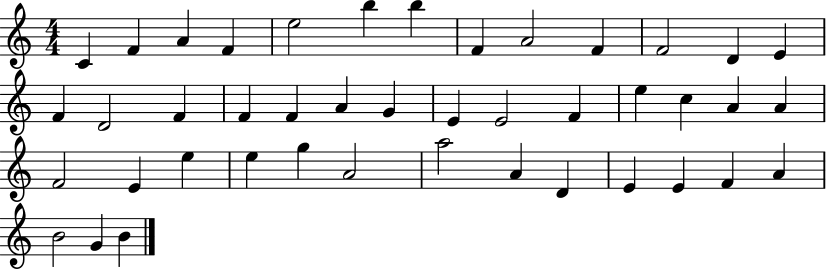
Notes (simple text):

C4/q F4/q A4/q F4/q E5/h B5/q B5/q F4/q A4/h F4/q F4/h D4/q E4/q F4/q D4/h F4/q F4/q F4/q A4/q G4/q E4/q E4/h F4/q E5/q C5/q A4/q A4/q F4/h E4/q E5/q E5/q G5/q A4/h A5/h A4/q D4/q E4/q E4/q F4/q A4/q B4/h G4/q B4/q